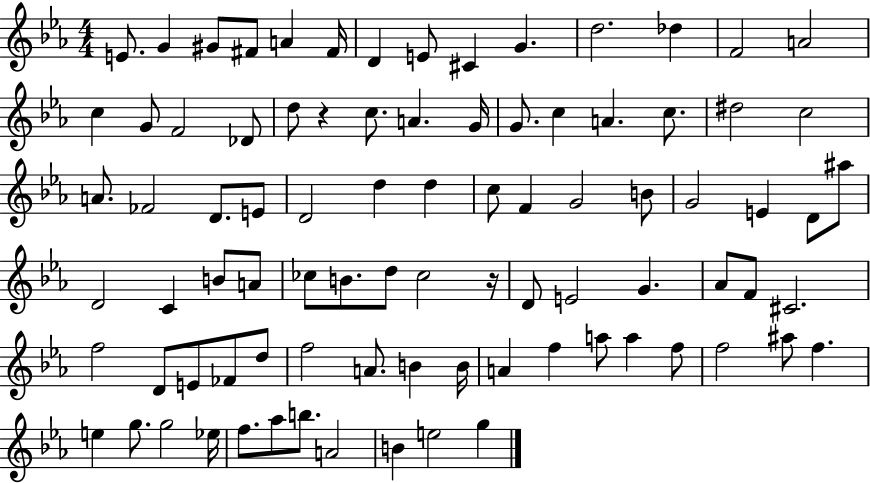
{
  \clef treble
  \numericTimeSignature
  \time 4/4
  \key ees \major
  e'8. g'4 gis'8 fis'8 a'4 fis'16 | d'4 e'8 cis'4 g'4. | d''2. des''4 | f'2 a'2 | \break c''4 g'8 f'2 des'8 | d''8 r4 c''8. a'4. g'16 | g'8. c''4 a'4. c''8. | dis''2 c''2 | \break a'8. fes'2 d'8. e'8 | d'2 d''4 d''4 | c''8 f'4 g'2 b'8 | g'2 e'4 d'8 ais''8 | \break d'2 c'4 b'8 a'8 | ces''8 b'8. d''8 ces''2 r16 | d'8 e'2 g'4. | aes'8 f'8 cis'2. | \break f''2 d'8 e'8 fes'8 d''8 | f''2 a'8. b'4 b'16 | a'4 f''4 a''8 a''4 f''8 | f''2 ais''8 f''4. | \break e''4 g''8. g''2 ees''16 | f''8. aes''8 b''8. a'2 | b'4 e''2 g''4 | \bar "|."
}